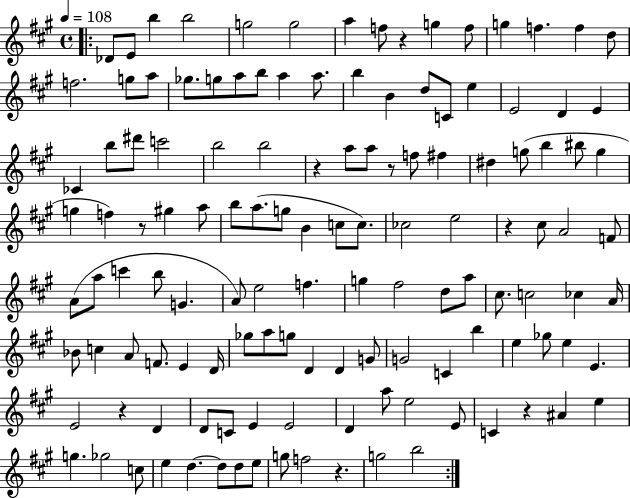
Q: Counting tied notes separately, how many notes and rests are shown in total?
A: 129